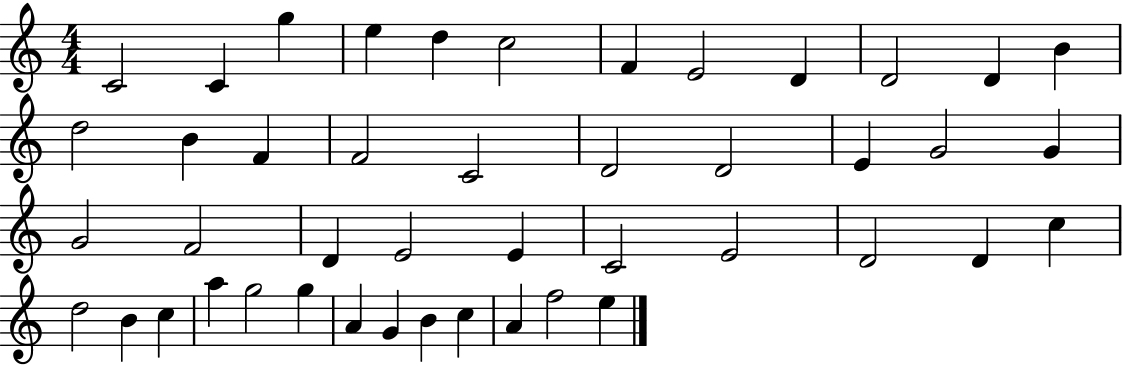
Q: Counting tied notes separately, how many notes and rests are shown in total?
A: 45